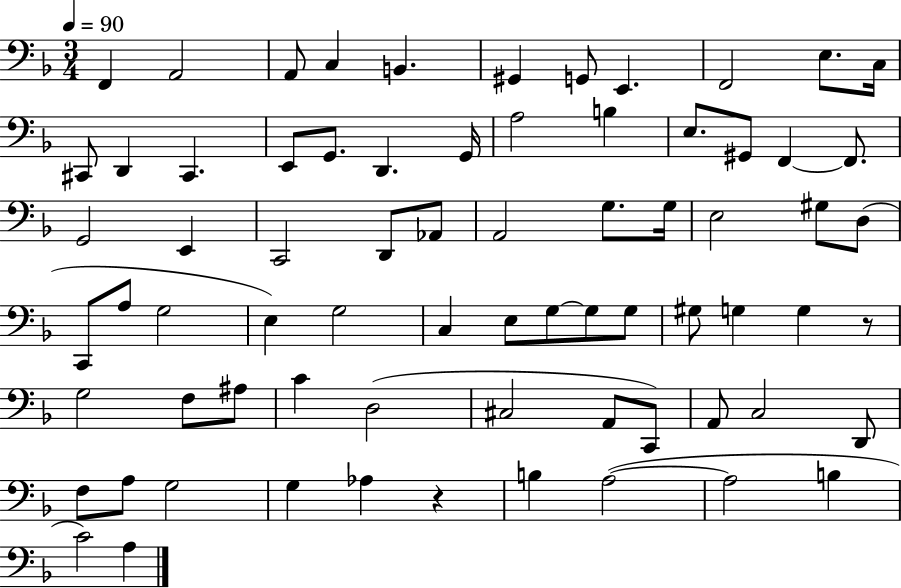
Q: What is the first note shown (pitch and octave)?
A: F2